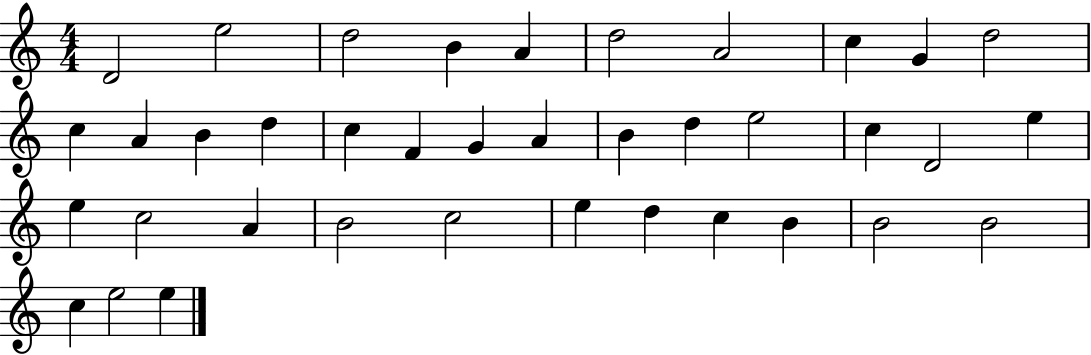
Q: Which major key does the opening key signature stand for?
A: C major